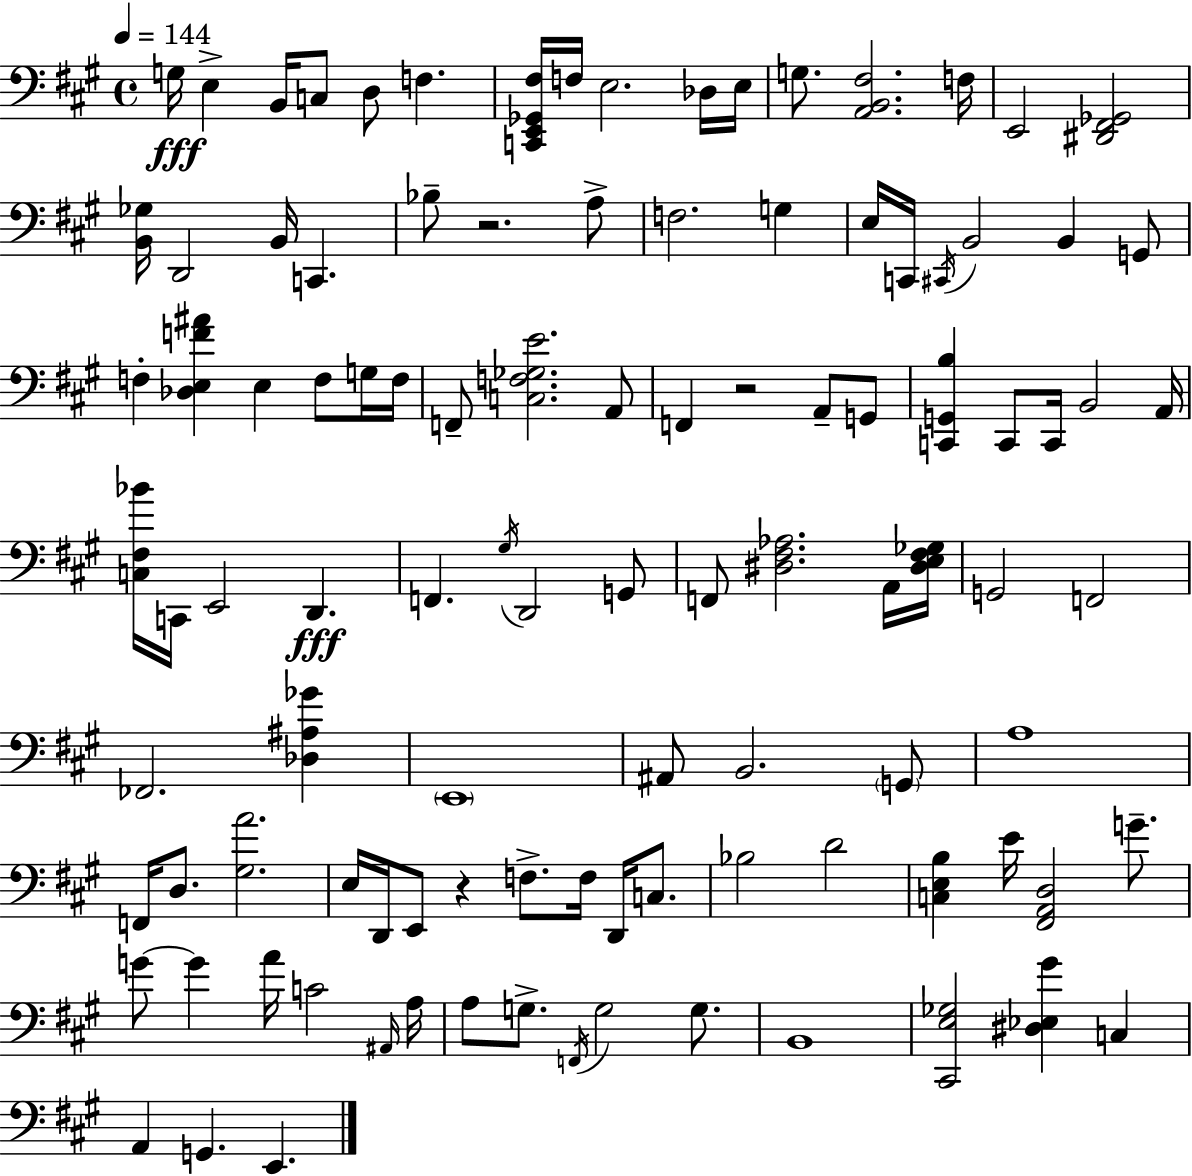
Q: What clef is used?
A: bass